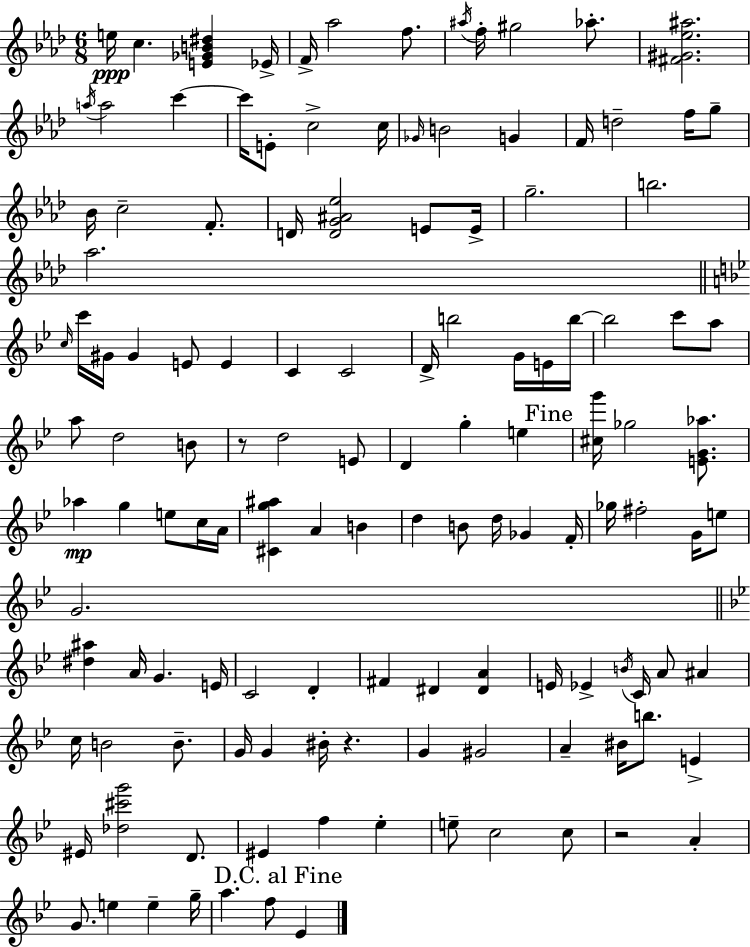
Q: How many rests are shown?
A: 3